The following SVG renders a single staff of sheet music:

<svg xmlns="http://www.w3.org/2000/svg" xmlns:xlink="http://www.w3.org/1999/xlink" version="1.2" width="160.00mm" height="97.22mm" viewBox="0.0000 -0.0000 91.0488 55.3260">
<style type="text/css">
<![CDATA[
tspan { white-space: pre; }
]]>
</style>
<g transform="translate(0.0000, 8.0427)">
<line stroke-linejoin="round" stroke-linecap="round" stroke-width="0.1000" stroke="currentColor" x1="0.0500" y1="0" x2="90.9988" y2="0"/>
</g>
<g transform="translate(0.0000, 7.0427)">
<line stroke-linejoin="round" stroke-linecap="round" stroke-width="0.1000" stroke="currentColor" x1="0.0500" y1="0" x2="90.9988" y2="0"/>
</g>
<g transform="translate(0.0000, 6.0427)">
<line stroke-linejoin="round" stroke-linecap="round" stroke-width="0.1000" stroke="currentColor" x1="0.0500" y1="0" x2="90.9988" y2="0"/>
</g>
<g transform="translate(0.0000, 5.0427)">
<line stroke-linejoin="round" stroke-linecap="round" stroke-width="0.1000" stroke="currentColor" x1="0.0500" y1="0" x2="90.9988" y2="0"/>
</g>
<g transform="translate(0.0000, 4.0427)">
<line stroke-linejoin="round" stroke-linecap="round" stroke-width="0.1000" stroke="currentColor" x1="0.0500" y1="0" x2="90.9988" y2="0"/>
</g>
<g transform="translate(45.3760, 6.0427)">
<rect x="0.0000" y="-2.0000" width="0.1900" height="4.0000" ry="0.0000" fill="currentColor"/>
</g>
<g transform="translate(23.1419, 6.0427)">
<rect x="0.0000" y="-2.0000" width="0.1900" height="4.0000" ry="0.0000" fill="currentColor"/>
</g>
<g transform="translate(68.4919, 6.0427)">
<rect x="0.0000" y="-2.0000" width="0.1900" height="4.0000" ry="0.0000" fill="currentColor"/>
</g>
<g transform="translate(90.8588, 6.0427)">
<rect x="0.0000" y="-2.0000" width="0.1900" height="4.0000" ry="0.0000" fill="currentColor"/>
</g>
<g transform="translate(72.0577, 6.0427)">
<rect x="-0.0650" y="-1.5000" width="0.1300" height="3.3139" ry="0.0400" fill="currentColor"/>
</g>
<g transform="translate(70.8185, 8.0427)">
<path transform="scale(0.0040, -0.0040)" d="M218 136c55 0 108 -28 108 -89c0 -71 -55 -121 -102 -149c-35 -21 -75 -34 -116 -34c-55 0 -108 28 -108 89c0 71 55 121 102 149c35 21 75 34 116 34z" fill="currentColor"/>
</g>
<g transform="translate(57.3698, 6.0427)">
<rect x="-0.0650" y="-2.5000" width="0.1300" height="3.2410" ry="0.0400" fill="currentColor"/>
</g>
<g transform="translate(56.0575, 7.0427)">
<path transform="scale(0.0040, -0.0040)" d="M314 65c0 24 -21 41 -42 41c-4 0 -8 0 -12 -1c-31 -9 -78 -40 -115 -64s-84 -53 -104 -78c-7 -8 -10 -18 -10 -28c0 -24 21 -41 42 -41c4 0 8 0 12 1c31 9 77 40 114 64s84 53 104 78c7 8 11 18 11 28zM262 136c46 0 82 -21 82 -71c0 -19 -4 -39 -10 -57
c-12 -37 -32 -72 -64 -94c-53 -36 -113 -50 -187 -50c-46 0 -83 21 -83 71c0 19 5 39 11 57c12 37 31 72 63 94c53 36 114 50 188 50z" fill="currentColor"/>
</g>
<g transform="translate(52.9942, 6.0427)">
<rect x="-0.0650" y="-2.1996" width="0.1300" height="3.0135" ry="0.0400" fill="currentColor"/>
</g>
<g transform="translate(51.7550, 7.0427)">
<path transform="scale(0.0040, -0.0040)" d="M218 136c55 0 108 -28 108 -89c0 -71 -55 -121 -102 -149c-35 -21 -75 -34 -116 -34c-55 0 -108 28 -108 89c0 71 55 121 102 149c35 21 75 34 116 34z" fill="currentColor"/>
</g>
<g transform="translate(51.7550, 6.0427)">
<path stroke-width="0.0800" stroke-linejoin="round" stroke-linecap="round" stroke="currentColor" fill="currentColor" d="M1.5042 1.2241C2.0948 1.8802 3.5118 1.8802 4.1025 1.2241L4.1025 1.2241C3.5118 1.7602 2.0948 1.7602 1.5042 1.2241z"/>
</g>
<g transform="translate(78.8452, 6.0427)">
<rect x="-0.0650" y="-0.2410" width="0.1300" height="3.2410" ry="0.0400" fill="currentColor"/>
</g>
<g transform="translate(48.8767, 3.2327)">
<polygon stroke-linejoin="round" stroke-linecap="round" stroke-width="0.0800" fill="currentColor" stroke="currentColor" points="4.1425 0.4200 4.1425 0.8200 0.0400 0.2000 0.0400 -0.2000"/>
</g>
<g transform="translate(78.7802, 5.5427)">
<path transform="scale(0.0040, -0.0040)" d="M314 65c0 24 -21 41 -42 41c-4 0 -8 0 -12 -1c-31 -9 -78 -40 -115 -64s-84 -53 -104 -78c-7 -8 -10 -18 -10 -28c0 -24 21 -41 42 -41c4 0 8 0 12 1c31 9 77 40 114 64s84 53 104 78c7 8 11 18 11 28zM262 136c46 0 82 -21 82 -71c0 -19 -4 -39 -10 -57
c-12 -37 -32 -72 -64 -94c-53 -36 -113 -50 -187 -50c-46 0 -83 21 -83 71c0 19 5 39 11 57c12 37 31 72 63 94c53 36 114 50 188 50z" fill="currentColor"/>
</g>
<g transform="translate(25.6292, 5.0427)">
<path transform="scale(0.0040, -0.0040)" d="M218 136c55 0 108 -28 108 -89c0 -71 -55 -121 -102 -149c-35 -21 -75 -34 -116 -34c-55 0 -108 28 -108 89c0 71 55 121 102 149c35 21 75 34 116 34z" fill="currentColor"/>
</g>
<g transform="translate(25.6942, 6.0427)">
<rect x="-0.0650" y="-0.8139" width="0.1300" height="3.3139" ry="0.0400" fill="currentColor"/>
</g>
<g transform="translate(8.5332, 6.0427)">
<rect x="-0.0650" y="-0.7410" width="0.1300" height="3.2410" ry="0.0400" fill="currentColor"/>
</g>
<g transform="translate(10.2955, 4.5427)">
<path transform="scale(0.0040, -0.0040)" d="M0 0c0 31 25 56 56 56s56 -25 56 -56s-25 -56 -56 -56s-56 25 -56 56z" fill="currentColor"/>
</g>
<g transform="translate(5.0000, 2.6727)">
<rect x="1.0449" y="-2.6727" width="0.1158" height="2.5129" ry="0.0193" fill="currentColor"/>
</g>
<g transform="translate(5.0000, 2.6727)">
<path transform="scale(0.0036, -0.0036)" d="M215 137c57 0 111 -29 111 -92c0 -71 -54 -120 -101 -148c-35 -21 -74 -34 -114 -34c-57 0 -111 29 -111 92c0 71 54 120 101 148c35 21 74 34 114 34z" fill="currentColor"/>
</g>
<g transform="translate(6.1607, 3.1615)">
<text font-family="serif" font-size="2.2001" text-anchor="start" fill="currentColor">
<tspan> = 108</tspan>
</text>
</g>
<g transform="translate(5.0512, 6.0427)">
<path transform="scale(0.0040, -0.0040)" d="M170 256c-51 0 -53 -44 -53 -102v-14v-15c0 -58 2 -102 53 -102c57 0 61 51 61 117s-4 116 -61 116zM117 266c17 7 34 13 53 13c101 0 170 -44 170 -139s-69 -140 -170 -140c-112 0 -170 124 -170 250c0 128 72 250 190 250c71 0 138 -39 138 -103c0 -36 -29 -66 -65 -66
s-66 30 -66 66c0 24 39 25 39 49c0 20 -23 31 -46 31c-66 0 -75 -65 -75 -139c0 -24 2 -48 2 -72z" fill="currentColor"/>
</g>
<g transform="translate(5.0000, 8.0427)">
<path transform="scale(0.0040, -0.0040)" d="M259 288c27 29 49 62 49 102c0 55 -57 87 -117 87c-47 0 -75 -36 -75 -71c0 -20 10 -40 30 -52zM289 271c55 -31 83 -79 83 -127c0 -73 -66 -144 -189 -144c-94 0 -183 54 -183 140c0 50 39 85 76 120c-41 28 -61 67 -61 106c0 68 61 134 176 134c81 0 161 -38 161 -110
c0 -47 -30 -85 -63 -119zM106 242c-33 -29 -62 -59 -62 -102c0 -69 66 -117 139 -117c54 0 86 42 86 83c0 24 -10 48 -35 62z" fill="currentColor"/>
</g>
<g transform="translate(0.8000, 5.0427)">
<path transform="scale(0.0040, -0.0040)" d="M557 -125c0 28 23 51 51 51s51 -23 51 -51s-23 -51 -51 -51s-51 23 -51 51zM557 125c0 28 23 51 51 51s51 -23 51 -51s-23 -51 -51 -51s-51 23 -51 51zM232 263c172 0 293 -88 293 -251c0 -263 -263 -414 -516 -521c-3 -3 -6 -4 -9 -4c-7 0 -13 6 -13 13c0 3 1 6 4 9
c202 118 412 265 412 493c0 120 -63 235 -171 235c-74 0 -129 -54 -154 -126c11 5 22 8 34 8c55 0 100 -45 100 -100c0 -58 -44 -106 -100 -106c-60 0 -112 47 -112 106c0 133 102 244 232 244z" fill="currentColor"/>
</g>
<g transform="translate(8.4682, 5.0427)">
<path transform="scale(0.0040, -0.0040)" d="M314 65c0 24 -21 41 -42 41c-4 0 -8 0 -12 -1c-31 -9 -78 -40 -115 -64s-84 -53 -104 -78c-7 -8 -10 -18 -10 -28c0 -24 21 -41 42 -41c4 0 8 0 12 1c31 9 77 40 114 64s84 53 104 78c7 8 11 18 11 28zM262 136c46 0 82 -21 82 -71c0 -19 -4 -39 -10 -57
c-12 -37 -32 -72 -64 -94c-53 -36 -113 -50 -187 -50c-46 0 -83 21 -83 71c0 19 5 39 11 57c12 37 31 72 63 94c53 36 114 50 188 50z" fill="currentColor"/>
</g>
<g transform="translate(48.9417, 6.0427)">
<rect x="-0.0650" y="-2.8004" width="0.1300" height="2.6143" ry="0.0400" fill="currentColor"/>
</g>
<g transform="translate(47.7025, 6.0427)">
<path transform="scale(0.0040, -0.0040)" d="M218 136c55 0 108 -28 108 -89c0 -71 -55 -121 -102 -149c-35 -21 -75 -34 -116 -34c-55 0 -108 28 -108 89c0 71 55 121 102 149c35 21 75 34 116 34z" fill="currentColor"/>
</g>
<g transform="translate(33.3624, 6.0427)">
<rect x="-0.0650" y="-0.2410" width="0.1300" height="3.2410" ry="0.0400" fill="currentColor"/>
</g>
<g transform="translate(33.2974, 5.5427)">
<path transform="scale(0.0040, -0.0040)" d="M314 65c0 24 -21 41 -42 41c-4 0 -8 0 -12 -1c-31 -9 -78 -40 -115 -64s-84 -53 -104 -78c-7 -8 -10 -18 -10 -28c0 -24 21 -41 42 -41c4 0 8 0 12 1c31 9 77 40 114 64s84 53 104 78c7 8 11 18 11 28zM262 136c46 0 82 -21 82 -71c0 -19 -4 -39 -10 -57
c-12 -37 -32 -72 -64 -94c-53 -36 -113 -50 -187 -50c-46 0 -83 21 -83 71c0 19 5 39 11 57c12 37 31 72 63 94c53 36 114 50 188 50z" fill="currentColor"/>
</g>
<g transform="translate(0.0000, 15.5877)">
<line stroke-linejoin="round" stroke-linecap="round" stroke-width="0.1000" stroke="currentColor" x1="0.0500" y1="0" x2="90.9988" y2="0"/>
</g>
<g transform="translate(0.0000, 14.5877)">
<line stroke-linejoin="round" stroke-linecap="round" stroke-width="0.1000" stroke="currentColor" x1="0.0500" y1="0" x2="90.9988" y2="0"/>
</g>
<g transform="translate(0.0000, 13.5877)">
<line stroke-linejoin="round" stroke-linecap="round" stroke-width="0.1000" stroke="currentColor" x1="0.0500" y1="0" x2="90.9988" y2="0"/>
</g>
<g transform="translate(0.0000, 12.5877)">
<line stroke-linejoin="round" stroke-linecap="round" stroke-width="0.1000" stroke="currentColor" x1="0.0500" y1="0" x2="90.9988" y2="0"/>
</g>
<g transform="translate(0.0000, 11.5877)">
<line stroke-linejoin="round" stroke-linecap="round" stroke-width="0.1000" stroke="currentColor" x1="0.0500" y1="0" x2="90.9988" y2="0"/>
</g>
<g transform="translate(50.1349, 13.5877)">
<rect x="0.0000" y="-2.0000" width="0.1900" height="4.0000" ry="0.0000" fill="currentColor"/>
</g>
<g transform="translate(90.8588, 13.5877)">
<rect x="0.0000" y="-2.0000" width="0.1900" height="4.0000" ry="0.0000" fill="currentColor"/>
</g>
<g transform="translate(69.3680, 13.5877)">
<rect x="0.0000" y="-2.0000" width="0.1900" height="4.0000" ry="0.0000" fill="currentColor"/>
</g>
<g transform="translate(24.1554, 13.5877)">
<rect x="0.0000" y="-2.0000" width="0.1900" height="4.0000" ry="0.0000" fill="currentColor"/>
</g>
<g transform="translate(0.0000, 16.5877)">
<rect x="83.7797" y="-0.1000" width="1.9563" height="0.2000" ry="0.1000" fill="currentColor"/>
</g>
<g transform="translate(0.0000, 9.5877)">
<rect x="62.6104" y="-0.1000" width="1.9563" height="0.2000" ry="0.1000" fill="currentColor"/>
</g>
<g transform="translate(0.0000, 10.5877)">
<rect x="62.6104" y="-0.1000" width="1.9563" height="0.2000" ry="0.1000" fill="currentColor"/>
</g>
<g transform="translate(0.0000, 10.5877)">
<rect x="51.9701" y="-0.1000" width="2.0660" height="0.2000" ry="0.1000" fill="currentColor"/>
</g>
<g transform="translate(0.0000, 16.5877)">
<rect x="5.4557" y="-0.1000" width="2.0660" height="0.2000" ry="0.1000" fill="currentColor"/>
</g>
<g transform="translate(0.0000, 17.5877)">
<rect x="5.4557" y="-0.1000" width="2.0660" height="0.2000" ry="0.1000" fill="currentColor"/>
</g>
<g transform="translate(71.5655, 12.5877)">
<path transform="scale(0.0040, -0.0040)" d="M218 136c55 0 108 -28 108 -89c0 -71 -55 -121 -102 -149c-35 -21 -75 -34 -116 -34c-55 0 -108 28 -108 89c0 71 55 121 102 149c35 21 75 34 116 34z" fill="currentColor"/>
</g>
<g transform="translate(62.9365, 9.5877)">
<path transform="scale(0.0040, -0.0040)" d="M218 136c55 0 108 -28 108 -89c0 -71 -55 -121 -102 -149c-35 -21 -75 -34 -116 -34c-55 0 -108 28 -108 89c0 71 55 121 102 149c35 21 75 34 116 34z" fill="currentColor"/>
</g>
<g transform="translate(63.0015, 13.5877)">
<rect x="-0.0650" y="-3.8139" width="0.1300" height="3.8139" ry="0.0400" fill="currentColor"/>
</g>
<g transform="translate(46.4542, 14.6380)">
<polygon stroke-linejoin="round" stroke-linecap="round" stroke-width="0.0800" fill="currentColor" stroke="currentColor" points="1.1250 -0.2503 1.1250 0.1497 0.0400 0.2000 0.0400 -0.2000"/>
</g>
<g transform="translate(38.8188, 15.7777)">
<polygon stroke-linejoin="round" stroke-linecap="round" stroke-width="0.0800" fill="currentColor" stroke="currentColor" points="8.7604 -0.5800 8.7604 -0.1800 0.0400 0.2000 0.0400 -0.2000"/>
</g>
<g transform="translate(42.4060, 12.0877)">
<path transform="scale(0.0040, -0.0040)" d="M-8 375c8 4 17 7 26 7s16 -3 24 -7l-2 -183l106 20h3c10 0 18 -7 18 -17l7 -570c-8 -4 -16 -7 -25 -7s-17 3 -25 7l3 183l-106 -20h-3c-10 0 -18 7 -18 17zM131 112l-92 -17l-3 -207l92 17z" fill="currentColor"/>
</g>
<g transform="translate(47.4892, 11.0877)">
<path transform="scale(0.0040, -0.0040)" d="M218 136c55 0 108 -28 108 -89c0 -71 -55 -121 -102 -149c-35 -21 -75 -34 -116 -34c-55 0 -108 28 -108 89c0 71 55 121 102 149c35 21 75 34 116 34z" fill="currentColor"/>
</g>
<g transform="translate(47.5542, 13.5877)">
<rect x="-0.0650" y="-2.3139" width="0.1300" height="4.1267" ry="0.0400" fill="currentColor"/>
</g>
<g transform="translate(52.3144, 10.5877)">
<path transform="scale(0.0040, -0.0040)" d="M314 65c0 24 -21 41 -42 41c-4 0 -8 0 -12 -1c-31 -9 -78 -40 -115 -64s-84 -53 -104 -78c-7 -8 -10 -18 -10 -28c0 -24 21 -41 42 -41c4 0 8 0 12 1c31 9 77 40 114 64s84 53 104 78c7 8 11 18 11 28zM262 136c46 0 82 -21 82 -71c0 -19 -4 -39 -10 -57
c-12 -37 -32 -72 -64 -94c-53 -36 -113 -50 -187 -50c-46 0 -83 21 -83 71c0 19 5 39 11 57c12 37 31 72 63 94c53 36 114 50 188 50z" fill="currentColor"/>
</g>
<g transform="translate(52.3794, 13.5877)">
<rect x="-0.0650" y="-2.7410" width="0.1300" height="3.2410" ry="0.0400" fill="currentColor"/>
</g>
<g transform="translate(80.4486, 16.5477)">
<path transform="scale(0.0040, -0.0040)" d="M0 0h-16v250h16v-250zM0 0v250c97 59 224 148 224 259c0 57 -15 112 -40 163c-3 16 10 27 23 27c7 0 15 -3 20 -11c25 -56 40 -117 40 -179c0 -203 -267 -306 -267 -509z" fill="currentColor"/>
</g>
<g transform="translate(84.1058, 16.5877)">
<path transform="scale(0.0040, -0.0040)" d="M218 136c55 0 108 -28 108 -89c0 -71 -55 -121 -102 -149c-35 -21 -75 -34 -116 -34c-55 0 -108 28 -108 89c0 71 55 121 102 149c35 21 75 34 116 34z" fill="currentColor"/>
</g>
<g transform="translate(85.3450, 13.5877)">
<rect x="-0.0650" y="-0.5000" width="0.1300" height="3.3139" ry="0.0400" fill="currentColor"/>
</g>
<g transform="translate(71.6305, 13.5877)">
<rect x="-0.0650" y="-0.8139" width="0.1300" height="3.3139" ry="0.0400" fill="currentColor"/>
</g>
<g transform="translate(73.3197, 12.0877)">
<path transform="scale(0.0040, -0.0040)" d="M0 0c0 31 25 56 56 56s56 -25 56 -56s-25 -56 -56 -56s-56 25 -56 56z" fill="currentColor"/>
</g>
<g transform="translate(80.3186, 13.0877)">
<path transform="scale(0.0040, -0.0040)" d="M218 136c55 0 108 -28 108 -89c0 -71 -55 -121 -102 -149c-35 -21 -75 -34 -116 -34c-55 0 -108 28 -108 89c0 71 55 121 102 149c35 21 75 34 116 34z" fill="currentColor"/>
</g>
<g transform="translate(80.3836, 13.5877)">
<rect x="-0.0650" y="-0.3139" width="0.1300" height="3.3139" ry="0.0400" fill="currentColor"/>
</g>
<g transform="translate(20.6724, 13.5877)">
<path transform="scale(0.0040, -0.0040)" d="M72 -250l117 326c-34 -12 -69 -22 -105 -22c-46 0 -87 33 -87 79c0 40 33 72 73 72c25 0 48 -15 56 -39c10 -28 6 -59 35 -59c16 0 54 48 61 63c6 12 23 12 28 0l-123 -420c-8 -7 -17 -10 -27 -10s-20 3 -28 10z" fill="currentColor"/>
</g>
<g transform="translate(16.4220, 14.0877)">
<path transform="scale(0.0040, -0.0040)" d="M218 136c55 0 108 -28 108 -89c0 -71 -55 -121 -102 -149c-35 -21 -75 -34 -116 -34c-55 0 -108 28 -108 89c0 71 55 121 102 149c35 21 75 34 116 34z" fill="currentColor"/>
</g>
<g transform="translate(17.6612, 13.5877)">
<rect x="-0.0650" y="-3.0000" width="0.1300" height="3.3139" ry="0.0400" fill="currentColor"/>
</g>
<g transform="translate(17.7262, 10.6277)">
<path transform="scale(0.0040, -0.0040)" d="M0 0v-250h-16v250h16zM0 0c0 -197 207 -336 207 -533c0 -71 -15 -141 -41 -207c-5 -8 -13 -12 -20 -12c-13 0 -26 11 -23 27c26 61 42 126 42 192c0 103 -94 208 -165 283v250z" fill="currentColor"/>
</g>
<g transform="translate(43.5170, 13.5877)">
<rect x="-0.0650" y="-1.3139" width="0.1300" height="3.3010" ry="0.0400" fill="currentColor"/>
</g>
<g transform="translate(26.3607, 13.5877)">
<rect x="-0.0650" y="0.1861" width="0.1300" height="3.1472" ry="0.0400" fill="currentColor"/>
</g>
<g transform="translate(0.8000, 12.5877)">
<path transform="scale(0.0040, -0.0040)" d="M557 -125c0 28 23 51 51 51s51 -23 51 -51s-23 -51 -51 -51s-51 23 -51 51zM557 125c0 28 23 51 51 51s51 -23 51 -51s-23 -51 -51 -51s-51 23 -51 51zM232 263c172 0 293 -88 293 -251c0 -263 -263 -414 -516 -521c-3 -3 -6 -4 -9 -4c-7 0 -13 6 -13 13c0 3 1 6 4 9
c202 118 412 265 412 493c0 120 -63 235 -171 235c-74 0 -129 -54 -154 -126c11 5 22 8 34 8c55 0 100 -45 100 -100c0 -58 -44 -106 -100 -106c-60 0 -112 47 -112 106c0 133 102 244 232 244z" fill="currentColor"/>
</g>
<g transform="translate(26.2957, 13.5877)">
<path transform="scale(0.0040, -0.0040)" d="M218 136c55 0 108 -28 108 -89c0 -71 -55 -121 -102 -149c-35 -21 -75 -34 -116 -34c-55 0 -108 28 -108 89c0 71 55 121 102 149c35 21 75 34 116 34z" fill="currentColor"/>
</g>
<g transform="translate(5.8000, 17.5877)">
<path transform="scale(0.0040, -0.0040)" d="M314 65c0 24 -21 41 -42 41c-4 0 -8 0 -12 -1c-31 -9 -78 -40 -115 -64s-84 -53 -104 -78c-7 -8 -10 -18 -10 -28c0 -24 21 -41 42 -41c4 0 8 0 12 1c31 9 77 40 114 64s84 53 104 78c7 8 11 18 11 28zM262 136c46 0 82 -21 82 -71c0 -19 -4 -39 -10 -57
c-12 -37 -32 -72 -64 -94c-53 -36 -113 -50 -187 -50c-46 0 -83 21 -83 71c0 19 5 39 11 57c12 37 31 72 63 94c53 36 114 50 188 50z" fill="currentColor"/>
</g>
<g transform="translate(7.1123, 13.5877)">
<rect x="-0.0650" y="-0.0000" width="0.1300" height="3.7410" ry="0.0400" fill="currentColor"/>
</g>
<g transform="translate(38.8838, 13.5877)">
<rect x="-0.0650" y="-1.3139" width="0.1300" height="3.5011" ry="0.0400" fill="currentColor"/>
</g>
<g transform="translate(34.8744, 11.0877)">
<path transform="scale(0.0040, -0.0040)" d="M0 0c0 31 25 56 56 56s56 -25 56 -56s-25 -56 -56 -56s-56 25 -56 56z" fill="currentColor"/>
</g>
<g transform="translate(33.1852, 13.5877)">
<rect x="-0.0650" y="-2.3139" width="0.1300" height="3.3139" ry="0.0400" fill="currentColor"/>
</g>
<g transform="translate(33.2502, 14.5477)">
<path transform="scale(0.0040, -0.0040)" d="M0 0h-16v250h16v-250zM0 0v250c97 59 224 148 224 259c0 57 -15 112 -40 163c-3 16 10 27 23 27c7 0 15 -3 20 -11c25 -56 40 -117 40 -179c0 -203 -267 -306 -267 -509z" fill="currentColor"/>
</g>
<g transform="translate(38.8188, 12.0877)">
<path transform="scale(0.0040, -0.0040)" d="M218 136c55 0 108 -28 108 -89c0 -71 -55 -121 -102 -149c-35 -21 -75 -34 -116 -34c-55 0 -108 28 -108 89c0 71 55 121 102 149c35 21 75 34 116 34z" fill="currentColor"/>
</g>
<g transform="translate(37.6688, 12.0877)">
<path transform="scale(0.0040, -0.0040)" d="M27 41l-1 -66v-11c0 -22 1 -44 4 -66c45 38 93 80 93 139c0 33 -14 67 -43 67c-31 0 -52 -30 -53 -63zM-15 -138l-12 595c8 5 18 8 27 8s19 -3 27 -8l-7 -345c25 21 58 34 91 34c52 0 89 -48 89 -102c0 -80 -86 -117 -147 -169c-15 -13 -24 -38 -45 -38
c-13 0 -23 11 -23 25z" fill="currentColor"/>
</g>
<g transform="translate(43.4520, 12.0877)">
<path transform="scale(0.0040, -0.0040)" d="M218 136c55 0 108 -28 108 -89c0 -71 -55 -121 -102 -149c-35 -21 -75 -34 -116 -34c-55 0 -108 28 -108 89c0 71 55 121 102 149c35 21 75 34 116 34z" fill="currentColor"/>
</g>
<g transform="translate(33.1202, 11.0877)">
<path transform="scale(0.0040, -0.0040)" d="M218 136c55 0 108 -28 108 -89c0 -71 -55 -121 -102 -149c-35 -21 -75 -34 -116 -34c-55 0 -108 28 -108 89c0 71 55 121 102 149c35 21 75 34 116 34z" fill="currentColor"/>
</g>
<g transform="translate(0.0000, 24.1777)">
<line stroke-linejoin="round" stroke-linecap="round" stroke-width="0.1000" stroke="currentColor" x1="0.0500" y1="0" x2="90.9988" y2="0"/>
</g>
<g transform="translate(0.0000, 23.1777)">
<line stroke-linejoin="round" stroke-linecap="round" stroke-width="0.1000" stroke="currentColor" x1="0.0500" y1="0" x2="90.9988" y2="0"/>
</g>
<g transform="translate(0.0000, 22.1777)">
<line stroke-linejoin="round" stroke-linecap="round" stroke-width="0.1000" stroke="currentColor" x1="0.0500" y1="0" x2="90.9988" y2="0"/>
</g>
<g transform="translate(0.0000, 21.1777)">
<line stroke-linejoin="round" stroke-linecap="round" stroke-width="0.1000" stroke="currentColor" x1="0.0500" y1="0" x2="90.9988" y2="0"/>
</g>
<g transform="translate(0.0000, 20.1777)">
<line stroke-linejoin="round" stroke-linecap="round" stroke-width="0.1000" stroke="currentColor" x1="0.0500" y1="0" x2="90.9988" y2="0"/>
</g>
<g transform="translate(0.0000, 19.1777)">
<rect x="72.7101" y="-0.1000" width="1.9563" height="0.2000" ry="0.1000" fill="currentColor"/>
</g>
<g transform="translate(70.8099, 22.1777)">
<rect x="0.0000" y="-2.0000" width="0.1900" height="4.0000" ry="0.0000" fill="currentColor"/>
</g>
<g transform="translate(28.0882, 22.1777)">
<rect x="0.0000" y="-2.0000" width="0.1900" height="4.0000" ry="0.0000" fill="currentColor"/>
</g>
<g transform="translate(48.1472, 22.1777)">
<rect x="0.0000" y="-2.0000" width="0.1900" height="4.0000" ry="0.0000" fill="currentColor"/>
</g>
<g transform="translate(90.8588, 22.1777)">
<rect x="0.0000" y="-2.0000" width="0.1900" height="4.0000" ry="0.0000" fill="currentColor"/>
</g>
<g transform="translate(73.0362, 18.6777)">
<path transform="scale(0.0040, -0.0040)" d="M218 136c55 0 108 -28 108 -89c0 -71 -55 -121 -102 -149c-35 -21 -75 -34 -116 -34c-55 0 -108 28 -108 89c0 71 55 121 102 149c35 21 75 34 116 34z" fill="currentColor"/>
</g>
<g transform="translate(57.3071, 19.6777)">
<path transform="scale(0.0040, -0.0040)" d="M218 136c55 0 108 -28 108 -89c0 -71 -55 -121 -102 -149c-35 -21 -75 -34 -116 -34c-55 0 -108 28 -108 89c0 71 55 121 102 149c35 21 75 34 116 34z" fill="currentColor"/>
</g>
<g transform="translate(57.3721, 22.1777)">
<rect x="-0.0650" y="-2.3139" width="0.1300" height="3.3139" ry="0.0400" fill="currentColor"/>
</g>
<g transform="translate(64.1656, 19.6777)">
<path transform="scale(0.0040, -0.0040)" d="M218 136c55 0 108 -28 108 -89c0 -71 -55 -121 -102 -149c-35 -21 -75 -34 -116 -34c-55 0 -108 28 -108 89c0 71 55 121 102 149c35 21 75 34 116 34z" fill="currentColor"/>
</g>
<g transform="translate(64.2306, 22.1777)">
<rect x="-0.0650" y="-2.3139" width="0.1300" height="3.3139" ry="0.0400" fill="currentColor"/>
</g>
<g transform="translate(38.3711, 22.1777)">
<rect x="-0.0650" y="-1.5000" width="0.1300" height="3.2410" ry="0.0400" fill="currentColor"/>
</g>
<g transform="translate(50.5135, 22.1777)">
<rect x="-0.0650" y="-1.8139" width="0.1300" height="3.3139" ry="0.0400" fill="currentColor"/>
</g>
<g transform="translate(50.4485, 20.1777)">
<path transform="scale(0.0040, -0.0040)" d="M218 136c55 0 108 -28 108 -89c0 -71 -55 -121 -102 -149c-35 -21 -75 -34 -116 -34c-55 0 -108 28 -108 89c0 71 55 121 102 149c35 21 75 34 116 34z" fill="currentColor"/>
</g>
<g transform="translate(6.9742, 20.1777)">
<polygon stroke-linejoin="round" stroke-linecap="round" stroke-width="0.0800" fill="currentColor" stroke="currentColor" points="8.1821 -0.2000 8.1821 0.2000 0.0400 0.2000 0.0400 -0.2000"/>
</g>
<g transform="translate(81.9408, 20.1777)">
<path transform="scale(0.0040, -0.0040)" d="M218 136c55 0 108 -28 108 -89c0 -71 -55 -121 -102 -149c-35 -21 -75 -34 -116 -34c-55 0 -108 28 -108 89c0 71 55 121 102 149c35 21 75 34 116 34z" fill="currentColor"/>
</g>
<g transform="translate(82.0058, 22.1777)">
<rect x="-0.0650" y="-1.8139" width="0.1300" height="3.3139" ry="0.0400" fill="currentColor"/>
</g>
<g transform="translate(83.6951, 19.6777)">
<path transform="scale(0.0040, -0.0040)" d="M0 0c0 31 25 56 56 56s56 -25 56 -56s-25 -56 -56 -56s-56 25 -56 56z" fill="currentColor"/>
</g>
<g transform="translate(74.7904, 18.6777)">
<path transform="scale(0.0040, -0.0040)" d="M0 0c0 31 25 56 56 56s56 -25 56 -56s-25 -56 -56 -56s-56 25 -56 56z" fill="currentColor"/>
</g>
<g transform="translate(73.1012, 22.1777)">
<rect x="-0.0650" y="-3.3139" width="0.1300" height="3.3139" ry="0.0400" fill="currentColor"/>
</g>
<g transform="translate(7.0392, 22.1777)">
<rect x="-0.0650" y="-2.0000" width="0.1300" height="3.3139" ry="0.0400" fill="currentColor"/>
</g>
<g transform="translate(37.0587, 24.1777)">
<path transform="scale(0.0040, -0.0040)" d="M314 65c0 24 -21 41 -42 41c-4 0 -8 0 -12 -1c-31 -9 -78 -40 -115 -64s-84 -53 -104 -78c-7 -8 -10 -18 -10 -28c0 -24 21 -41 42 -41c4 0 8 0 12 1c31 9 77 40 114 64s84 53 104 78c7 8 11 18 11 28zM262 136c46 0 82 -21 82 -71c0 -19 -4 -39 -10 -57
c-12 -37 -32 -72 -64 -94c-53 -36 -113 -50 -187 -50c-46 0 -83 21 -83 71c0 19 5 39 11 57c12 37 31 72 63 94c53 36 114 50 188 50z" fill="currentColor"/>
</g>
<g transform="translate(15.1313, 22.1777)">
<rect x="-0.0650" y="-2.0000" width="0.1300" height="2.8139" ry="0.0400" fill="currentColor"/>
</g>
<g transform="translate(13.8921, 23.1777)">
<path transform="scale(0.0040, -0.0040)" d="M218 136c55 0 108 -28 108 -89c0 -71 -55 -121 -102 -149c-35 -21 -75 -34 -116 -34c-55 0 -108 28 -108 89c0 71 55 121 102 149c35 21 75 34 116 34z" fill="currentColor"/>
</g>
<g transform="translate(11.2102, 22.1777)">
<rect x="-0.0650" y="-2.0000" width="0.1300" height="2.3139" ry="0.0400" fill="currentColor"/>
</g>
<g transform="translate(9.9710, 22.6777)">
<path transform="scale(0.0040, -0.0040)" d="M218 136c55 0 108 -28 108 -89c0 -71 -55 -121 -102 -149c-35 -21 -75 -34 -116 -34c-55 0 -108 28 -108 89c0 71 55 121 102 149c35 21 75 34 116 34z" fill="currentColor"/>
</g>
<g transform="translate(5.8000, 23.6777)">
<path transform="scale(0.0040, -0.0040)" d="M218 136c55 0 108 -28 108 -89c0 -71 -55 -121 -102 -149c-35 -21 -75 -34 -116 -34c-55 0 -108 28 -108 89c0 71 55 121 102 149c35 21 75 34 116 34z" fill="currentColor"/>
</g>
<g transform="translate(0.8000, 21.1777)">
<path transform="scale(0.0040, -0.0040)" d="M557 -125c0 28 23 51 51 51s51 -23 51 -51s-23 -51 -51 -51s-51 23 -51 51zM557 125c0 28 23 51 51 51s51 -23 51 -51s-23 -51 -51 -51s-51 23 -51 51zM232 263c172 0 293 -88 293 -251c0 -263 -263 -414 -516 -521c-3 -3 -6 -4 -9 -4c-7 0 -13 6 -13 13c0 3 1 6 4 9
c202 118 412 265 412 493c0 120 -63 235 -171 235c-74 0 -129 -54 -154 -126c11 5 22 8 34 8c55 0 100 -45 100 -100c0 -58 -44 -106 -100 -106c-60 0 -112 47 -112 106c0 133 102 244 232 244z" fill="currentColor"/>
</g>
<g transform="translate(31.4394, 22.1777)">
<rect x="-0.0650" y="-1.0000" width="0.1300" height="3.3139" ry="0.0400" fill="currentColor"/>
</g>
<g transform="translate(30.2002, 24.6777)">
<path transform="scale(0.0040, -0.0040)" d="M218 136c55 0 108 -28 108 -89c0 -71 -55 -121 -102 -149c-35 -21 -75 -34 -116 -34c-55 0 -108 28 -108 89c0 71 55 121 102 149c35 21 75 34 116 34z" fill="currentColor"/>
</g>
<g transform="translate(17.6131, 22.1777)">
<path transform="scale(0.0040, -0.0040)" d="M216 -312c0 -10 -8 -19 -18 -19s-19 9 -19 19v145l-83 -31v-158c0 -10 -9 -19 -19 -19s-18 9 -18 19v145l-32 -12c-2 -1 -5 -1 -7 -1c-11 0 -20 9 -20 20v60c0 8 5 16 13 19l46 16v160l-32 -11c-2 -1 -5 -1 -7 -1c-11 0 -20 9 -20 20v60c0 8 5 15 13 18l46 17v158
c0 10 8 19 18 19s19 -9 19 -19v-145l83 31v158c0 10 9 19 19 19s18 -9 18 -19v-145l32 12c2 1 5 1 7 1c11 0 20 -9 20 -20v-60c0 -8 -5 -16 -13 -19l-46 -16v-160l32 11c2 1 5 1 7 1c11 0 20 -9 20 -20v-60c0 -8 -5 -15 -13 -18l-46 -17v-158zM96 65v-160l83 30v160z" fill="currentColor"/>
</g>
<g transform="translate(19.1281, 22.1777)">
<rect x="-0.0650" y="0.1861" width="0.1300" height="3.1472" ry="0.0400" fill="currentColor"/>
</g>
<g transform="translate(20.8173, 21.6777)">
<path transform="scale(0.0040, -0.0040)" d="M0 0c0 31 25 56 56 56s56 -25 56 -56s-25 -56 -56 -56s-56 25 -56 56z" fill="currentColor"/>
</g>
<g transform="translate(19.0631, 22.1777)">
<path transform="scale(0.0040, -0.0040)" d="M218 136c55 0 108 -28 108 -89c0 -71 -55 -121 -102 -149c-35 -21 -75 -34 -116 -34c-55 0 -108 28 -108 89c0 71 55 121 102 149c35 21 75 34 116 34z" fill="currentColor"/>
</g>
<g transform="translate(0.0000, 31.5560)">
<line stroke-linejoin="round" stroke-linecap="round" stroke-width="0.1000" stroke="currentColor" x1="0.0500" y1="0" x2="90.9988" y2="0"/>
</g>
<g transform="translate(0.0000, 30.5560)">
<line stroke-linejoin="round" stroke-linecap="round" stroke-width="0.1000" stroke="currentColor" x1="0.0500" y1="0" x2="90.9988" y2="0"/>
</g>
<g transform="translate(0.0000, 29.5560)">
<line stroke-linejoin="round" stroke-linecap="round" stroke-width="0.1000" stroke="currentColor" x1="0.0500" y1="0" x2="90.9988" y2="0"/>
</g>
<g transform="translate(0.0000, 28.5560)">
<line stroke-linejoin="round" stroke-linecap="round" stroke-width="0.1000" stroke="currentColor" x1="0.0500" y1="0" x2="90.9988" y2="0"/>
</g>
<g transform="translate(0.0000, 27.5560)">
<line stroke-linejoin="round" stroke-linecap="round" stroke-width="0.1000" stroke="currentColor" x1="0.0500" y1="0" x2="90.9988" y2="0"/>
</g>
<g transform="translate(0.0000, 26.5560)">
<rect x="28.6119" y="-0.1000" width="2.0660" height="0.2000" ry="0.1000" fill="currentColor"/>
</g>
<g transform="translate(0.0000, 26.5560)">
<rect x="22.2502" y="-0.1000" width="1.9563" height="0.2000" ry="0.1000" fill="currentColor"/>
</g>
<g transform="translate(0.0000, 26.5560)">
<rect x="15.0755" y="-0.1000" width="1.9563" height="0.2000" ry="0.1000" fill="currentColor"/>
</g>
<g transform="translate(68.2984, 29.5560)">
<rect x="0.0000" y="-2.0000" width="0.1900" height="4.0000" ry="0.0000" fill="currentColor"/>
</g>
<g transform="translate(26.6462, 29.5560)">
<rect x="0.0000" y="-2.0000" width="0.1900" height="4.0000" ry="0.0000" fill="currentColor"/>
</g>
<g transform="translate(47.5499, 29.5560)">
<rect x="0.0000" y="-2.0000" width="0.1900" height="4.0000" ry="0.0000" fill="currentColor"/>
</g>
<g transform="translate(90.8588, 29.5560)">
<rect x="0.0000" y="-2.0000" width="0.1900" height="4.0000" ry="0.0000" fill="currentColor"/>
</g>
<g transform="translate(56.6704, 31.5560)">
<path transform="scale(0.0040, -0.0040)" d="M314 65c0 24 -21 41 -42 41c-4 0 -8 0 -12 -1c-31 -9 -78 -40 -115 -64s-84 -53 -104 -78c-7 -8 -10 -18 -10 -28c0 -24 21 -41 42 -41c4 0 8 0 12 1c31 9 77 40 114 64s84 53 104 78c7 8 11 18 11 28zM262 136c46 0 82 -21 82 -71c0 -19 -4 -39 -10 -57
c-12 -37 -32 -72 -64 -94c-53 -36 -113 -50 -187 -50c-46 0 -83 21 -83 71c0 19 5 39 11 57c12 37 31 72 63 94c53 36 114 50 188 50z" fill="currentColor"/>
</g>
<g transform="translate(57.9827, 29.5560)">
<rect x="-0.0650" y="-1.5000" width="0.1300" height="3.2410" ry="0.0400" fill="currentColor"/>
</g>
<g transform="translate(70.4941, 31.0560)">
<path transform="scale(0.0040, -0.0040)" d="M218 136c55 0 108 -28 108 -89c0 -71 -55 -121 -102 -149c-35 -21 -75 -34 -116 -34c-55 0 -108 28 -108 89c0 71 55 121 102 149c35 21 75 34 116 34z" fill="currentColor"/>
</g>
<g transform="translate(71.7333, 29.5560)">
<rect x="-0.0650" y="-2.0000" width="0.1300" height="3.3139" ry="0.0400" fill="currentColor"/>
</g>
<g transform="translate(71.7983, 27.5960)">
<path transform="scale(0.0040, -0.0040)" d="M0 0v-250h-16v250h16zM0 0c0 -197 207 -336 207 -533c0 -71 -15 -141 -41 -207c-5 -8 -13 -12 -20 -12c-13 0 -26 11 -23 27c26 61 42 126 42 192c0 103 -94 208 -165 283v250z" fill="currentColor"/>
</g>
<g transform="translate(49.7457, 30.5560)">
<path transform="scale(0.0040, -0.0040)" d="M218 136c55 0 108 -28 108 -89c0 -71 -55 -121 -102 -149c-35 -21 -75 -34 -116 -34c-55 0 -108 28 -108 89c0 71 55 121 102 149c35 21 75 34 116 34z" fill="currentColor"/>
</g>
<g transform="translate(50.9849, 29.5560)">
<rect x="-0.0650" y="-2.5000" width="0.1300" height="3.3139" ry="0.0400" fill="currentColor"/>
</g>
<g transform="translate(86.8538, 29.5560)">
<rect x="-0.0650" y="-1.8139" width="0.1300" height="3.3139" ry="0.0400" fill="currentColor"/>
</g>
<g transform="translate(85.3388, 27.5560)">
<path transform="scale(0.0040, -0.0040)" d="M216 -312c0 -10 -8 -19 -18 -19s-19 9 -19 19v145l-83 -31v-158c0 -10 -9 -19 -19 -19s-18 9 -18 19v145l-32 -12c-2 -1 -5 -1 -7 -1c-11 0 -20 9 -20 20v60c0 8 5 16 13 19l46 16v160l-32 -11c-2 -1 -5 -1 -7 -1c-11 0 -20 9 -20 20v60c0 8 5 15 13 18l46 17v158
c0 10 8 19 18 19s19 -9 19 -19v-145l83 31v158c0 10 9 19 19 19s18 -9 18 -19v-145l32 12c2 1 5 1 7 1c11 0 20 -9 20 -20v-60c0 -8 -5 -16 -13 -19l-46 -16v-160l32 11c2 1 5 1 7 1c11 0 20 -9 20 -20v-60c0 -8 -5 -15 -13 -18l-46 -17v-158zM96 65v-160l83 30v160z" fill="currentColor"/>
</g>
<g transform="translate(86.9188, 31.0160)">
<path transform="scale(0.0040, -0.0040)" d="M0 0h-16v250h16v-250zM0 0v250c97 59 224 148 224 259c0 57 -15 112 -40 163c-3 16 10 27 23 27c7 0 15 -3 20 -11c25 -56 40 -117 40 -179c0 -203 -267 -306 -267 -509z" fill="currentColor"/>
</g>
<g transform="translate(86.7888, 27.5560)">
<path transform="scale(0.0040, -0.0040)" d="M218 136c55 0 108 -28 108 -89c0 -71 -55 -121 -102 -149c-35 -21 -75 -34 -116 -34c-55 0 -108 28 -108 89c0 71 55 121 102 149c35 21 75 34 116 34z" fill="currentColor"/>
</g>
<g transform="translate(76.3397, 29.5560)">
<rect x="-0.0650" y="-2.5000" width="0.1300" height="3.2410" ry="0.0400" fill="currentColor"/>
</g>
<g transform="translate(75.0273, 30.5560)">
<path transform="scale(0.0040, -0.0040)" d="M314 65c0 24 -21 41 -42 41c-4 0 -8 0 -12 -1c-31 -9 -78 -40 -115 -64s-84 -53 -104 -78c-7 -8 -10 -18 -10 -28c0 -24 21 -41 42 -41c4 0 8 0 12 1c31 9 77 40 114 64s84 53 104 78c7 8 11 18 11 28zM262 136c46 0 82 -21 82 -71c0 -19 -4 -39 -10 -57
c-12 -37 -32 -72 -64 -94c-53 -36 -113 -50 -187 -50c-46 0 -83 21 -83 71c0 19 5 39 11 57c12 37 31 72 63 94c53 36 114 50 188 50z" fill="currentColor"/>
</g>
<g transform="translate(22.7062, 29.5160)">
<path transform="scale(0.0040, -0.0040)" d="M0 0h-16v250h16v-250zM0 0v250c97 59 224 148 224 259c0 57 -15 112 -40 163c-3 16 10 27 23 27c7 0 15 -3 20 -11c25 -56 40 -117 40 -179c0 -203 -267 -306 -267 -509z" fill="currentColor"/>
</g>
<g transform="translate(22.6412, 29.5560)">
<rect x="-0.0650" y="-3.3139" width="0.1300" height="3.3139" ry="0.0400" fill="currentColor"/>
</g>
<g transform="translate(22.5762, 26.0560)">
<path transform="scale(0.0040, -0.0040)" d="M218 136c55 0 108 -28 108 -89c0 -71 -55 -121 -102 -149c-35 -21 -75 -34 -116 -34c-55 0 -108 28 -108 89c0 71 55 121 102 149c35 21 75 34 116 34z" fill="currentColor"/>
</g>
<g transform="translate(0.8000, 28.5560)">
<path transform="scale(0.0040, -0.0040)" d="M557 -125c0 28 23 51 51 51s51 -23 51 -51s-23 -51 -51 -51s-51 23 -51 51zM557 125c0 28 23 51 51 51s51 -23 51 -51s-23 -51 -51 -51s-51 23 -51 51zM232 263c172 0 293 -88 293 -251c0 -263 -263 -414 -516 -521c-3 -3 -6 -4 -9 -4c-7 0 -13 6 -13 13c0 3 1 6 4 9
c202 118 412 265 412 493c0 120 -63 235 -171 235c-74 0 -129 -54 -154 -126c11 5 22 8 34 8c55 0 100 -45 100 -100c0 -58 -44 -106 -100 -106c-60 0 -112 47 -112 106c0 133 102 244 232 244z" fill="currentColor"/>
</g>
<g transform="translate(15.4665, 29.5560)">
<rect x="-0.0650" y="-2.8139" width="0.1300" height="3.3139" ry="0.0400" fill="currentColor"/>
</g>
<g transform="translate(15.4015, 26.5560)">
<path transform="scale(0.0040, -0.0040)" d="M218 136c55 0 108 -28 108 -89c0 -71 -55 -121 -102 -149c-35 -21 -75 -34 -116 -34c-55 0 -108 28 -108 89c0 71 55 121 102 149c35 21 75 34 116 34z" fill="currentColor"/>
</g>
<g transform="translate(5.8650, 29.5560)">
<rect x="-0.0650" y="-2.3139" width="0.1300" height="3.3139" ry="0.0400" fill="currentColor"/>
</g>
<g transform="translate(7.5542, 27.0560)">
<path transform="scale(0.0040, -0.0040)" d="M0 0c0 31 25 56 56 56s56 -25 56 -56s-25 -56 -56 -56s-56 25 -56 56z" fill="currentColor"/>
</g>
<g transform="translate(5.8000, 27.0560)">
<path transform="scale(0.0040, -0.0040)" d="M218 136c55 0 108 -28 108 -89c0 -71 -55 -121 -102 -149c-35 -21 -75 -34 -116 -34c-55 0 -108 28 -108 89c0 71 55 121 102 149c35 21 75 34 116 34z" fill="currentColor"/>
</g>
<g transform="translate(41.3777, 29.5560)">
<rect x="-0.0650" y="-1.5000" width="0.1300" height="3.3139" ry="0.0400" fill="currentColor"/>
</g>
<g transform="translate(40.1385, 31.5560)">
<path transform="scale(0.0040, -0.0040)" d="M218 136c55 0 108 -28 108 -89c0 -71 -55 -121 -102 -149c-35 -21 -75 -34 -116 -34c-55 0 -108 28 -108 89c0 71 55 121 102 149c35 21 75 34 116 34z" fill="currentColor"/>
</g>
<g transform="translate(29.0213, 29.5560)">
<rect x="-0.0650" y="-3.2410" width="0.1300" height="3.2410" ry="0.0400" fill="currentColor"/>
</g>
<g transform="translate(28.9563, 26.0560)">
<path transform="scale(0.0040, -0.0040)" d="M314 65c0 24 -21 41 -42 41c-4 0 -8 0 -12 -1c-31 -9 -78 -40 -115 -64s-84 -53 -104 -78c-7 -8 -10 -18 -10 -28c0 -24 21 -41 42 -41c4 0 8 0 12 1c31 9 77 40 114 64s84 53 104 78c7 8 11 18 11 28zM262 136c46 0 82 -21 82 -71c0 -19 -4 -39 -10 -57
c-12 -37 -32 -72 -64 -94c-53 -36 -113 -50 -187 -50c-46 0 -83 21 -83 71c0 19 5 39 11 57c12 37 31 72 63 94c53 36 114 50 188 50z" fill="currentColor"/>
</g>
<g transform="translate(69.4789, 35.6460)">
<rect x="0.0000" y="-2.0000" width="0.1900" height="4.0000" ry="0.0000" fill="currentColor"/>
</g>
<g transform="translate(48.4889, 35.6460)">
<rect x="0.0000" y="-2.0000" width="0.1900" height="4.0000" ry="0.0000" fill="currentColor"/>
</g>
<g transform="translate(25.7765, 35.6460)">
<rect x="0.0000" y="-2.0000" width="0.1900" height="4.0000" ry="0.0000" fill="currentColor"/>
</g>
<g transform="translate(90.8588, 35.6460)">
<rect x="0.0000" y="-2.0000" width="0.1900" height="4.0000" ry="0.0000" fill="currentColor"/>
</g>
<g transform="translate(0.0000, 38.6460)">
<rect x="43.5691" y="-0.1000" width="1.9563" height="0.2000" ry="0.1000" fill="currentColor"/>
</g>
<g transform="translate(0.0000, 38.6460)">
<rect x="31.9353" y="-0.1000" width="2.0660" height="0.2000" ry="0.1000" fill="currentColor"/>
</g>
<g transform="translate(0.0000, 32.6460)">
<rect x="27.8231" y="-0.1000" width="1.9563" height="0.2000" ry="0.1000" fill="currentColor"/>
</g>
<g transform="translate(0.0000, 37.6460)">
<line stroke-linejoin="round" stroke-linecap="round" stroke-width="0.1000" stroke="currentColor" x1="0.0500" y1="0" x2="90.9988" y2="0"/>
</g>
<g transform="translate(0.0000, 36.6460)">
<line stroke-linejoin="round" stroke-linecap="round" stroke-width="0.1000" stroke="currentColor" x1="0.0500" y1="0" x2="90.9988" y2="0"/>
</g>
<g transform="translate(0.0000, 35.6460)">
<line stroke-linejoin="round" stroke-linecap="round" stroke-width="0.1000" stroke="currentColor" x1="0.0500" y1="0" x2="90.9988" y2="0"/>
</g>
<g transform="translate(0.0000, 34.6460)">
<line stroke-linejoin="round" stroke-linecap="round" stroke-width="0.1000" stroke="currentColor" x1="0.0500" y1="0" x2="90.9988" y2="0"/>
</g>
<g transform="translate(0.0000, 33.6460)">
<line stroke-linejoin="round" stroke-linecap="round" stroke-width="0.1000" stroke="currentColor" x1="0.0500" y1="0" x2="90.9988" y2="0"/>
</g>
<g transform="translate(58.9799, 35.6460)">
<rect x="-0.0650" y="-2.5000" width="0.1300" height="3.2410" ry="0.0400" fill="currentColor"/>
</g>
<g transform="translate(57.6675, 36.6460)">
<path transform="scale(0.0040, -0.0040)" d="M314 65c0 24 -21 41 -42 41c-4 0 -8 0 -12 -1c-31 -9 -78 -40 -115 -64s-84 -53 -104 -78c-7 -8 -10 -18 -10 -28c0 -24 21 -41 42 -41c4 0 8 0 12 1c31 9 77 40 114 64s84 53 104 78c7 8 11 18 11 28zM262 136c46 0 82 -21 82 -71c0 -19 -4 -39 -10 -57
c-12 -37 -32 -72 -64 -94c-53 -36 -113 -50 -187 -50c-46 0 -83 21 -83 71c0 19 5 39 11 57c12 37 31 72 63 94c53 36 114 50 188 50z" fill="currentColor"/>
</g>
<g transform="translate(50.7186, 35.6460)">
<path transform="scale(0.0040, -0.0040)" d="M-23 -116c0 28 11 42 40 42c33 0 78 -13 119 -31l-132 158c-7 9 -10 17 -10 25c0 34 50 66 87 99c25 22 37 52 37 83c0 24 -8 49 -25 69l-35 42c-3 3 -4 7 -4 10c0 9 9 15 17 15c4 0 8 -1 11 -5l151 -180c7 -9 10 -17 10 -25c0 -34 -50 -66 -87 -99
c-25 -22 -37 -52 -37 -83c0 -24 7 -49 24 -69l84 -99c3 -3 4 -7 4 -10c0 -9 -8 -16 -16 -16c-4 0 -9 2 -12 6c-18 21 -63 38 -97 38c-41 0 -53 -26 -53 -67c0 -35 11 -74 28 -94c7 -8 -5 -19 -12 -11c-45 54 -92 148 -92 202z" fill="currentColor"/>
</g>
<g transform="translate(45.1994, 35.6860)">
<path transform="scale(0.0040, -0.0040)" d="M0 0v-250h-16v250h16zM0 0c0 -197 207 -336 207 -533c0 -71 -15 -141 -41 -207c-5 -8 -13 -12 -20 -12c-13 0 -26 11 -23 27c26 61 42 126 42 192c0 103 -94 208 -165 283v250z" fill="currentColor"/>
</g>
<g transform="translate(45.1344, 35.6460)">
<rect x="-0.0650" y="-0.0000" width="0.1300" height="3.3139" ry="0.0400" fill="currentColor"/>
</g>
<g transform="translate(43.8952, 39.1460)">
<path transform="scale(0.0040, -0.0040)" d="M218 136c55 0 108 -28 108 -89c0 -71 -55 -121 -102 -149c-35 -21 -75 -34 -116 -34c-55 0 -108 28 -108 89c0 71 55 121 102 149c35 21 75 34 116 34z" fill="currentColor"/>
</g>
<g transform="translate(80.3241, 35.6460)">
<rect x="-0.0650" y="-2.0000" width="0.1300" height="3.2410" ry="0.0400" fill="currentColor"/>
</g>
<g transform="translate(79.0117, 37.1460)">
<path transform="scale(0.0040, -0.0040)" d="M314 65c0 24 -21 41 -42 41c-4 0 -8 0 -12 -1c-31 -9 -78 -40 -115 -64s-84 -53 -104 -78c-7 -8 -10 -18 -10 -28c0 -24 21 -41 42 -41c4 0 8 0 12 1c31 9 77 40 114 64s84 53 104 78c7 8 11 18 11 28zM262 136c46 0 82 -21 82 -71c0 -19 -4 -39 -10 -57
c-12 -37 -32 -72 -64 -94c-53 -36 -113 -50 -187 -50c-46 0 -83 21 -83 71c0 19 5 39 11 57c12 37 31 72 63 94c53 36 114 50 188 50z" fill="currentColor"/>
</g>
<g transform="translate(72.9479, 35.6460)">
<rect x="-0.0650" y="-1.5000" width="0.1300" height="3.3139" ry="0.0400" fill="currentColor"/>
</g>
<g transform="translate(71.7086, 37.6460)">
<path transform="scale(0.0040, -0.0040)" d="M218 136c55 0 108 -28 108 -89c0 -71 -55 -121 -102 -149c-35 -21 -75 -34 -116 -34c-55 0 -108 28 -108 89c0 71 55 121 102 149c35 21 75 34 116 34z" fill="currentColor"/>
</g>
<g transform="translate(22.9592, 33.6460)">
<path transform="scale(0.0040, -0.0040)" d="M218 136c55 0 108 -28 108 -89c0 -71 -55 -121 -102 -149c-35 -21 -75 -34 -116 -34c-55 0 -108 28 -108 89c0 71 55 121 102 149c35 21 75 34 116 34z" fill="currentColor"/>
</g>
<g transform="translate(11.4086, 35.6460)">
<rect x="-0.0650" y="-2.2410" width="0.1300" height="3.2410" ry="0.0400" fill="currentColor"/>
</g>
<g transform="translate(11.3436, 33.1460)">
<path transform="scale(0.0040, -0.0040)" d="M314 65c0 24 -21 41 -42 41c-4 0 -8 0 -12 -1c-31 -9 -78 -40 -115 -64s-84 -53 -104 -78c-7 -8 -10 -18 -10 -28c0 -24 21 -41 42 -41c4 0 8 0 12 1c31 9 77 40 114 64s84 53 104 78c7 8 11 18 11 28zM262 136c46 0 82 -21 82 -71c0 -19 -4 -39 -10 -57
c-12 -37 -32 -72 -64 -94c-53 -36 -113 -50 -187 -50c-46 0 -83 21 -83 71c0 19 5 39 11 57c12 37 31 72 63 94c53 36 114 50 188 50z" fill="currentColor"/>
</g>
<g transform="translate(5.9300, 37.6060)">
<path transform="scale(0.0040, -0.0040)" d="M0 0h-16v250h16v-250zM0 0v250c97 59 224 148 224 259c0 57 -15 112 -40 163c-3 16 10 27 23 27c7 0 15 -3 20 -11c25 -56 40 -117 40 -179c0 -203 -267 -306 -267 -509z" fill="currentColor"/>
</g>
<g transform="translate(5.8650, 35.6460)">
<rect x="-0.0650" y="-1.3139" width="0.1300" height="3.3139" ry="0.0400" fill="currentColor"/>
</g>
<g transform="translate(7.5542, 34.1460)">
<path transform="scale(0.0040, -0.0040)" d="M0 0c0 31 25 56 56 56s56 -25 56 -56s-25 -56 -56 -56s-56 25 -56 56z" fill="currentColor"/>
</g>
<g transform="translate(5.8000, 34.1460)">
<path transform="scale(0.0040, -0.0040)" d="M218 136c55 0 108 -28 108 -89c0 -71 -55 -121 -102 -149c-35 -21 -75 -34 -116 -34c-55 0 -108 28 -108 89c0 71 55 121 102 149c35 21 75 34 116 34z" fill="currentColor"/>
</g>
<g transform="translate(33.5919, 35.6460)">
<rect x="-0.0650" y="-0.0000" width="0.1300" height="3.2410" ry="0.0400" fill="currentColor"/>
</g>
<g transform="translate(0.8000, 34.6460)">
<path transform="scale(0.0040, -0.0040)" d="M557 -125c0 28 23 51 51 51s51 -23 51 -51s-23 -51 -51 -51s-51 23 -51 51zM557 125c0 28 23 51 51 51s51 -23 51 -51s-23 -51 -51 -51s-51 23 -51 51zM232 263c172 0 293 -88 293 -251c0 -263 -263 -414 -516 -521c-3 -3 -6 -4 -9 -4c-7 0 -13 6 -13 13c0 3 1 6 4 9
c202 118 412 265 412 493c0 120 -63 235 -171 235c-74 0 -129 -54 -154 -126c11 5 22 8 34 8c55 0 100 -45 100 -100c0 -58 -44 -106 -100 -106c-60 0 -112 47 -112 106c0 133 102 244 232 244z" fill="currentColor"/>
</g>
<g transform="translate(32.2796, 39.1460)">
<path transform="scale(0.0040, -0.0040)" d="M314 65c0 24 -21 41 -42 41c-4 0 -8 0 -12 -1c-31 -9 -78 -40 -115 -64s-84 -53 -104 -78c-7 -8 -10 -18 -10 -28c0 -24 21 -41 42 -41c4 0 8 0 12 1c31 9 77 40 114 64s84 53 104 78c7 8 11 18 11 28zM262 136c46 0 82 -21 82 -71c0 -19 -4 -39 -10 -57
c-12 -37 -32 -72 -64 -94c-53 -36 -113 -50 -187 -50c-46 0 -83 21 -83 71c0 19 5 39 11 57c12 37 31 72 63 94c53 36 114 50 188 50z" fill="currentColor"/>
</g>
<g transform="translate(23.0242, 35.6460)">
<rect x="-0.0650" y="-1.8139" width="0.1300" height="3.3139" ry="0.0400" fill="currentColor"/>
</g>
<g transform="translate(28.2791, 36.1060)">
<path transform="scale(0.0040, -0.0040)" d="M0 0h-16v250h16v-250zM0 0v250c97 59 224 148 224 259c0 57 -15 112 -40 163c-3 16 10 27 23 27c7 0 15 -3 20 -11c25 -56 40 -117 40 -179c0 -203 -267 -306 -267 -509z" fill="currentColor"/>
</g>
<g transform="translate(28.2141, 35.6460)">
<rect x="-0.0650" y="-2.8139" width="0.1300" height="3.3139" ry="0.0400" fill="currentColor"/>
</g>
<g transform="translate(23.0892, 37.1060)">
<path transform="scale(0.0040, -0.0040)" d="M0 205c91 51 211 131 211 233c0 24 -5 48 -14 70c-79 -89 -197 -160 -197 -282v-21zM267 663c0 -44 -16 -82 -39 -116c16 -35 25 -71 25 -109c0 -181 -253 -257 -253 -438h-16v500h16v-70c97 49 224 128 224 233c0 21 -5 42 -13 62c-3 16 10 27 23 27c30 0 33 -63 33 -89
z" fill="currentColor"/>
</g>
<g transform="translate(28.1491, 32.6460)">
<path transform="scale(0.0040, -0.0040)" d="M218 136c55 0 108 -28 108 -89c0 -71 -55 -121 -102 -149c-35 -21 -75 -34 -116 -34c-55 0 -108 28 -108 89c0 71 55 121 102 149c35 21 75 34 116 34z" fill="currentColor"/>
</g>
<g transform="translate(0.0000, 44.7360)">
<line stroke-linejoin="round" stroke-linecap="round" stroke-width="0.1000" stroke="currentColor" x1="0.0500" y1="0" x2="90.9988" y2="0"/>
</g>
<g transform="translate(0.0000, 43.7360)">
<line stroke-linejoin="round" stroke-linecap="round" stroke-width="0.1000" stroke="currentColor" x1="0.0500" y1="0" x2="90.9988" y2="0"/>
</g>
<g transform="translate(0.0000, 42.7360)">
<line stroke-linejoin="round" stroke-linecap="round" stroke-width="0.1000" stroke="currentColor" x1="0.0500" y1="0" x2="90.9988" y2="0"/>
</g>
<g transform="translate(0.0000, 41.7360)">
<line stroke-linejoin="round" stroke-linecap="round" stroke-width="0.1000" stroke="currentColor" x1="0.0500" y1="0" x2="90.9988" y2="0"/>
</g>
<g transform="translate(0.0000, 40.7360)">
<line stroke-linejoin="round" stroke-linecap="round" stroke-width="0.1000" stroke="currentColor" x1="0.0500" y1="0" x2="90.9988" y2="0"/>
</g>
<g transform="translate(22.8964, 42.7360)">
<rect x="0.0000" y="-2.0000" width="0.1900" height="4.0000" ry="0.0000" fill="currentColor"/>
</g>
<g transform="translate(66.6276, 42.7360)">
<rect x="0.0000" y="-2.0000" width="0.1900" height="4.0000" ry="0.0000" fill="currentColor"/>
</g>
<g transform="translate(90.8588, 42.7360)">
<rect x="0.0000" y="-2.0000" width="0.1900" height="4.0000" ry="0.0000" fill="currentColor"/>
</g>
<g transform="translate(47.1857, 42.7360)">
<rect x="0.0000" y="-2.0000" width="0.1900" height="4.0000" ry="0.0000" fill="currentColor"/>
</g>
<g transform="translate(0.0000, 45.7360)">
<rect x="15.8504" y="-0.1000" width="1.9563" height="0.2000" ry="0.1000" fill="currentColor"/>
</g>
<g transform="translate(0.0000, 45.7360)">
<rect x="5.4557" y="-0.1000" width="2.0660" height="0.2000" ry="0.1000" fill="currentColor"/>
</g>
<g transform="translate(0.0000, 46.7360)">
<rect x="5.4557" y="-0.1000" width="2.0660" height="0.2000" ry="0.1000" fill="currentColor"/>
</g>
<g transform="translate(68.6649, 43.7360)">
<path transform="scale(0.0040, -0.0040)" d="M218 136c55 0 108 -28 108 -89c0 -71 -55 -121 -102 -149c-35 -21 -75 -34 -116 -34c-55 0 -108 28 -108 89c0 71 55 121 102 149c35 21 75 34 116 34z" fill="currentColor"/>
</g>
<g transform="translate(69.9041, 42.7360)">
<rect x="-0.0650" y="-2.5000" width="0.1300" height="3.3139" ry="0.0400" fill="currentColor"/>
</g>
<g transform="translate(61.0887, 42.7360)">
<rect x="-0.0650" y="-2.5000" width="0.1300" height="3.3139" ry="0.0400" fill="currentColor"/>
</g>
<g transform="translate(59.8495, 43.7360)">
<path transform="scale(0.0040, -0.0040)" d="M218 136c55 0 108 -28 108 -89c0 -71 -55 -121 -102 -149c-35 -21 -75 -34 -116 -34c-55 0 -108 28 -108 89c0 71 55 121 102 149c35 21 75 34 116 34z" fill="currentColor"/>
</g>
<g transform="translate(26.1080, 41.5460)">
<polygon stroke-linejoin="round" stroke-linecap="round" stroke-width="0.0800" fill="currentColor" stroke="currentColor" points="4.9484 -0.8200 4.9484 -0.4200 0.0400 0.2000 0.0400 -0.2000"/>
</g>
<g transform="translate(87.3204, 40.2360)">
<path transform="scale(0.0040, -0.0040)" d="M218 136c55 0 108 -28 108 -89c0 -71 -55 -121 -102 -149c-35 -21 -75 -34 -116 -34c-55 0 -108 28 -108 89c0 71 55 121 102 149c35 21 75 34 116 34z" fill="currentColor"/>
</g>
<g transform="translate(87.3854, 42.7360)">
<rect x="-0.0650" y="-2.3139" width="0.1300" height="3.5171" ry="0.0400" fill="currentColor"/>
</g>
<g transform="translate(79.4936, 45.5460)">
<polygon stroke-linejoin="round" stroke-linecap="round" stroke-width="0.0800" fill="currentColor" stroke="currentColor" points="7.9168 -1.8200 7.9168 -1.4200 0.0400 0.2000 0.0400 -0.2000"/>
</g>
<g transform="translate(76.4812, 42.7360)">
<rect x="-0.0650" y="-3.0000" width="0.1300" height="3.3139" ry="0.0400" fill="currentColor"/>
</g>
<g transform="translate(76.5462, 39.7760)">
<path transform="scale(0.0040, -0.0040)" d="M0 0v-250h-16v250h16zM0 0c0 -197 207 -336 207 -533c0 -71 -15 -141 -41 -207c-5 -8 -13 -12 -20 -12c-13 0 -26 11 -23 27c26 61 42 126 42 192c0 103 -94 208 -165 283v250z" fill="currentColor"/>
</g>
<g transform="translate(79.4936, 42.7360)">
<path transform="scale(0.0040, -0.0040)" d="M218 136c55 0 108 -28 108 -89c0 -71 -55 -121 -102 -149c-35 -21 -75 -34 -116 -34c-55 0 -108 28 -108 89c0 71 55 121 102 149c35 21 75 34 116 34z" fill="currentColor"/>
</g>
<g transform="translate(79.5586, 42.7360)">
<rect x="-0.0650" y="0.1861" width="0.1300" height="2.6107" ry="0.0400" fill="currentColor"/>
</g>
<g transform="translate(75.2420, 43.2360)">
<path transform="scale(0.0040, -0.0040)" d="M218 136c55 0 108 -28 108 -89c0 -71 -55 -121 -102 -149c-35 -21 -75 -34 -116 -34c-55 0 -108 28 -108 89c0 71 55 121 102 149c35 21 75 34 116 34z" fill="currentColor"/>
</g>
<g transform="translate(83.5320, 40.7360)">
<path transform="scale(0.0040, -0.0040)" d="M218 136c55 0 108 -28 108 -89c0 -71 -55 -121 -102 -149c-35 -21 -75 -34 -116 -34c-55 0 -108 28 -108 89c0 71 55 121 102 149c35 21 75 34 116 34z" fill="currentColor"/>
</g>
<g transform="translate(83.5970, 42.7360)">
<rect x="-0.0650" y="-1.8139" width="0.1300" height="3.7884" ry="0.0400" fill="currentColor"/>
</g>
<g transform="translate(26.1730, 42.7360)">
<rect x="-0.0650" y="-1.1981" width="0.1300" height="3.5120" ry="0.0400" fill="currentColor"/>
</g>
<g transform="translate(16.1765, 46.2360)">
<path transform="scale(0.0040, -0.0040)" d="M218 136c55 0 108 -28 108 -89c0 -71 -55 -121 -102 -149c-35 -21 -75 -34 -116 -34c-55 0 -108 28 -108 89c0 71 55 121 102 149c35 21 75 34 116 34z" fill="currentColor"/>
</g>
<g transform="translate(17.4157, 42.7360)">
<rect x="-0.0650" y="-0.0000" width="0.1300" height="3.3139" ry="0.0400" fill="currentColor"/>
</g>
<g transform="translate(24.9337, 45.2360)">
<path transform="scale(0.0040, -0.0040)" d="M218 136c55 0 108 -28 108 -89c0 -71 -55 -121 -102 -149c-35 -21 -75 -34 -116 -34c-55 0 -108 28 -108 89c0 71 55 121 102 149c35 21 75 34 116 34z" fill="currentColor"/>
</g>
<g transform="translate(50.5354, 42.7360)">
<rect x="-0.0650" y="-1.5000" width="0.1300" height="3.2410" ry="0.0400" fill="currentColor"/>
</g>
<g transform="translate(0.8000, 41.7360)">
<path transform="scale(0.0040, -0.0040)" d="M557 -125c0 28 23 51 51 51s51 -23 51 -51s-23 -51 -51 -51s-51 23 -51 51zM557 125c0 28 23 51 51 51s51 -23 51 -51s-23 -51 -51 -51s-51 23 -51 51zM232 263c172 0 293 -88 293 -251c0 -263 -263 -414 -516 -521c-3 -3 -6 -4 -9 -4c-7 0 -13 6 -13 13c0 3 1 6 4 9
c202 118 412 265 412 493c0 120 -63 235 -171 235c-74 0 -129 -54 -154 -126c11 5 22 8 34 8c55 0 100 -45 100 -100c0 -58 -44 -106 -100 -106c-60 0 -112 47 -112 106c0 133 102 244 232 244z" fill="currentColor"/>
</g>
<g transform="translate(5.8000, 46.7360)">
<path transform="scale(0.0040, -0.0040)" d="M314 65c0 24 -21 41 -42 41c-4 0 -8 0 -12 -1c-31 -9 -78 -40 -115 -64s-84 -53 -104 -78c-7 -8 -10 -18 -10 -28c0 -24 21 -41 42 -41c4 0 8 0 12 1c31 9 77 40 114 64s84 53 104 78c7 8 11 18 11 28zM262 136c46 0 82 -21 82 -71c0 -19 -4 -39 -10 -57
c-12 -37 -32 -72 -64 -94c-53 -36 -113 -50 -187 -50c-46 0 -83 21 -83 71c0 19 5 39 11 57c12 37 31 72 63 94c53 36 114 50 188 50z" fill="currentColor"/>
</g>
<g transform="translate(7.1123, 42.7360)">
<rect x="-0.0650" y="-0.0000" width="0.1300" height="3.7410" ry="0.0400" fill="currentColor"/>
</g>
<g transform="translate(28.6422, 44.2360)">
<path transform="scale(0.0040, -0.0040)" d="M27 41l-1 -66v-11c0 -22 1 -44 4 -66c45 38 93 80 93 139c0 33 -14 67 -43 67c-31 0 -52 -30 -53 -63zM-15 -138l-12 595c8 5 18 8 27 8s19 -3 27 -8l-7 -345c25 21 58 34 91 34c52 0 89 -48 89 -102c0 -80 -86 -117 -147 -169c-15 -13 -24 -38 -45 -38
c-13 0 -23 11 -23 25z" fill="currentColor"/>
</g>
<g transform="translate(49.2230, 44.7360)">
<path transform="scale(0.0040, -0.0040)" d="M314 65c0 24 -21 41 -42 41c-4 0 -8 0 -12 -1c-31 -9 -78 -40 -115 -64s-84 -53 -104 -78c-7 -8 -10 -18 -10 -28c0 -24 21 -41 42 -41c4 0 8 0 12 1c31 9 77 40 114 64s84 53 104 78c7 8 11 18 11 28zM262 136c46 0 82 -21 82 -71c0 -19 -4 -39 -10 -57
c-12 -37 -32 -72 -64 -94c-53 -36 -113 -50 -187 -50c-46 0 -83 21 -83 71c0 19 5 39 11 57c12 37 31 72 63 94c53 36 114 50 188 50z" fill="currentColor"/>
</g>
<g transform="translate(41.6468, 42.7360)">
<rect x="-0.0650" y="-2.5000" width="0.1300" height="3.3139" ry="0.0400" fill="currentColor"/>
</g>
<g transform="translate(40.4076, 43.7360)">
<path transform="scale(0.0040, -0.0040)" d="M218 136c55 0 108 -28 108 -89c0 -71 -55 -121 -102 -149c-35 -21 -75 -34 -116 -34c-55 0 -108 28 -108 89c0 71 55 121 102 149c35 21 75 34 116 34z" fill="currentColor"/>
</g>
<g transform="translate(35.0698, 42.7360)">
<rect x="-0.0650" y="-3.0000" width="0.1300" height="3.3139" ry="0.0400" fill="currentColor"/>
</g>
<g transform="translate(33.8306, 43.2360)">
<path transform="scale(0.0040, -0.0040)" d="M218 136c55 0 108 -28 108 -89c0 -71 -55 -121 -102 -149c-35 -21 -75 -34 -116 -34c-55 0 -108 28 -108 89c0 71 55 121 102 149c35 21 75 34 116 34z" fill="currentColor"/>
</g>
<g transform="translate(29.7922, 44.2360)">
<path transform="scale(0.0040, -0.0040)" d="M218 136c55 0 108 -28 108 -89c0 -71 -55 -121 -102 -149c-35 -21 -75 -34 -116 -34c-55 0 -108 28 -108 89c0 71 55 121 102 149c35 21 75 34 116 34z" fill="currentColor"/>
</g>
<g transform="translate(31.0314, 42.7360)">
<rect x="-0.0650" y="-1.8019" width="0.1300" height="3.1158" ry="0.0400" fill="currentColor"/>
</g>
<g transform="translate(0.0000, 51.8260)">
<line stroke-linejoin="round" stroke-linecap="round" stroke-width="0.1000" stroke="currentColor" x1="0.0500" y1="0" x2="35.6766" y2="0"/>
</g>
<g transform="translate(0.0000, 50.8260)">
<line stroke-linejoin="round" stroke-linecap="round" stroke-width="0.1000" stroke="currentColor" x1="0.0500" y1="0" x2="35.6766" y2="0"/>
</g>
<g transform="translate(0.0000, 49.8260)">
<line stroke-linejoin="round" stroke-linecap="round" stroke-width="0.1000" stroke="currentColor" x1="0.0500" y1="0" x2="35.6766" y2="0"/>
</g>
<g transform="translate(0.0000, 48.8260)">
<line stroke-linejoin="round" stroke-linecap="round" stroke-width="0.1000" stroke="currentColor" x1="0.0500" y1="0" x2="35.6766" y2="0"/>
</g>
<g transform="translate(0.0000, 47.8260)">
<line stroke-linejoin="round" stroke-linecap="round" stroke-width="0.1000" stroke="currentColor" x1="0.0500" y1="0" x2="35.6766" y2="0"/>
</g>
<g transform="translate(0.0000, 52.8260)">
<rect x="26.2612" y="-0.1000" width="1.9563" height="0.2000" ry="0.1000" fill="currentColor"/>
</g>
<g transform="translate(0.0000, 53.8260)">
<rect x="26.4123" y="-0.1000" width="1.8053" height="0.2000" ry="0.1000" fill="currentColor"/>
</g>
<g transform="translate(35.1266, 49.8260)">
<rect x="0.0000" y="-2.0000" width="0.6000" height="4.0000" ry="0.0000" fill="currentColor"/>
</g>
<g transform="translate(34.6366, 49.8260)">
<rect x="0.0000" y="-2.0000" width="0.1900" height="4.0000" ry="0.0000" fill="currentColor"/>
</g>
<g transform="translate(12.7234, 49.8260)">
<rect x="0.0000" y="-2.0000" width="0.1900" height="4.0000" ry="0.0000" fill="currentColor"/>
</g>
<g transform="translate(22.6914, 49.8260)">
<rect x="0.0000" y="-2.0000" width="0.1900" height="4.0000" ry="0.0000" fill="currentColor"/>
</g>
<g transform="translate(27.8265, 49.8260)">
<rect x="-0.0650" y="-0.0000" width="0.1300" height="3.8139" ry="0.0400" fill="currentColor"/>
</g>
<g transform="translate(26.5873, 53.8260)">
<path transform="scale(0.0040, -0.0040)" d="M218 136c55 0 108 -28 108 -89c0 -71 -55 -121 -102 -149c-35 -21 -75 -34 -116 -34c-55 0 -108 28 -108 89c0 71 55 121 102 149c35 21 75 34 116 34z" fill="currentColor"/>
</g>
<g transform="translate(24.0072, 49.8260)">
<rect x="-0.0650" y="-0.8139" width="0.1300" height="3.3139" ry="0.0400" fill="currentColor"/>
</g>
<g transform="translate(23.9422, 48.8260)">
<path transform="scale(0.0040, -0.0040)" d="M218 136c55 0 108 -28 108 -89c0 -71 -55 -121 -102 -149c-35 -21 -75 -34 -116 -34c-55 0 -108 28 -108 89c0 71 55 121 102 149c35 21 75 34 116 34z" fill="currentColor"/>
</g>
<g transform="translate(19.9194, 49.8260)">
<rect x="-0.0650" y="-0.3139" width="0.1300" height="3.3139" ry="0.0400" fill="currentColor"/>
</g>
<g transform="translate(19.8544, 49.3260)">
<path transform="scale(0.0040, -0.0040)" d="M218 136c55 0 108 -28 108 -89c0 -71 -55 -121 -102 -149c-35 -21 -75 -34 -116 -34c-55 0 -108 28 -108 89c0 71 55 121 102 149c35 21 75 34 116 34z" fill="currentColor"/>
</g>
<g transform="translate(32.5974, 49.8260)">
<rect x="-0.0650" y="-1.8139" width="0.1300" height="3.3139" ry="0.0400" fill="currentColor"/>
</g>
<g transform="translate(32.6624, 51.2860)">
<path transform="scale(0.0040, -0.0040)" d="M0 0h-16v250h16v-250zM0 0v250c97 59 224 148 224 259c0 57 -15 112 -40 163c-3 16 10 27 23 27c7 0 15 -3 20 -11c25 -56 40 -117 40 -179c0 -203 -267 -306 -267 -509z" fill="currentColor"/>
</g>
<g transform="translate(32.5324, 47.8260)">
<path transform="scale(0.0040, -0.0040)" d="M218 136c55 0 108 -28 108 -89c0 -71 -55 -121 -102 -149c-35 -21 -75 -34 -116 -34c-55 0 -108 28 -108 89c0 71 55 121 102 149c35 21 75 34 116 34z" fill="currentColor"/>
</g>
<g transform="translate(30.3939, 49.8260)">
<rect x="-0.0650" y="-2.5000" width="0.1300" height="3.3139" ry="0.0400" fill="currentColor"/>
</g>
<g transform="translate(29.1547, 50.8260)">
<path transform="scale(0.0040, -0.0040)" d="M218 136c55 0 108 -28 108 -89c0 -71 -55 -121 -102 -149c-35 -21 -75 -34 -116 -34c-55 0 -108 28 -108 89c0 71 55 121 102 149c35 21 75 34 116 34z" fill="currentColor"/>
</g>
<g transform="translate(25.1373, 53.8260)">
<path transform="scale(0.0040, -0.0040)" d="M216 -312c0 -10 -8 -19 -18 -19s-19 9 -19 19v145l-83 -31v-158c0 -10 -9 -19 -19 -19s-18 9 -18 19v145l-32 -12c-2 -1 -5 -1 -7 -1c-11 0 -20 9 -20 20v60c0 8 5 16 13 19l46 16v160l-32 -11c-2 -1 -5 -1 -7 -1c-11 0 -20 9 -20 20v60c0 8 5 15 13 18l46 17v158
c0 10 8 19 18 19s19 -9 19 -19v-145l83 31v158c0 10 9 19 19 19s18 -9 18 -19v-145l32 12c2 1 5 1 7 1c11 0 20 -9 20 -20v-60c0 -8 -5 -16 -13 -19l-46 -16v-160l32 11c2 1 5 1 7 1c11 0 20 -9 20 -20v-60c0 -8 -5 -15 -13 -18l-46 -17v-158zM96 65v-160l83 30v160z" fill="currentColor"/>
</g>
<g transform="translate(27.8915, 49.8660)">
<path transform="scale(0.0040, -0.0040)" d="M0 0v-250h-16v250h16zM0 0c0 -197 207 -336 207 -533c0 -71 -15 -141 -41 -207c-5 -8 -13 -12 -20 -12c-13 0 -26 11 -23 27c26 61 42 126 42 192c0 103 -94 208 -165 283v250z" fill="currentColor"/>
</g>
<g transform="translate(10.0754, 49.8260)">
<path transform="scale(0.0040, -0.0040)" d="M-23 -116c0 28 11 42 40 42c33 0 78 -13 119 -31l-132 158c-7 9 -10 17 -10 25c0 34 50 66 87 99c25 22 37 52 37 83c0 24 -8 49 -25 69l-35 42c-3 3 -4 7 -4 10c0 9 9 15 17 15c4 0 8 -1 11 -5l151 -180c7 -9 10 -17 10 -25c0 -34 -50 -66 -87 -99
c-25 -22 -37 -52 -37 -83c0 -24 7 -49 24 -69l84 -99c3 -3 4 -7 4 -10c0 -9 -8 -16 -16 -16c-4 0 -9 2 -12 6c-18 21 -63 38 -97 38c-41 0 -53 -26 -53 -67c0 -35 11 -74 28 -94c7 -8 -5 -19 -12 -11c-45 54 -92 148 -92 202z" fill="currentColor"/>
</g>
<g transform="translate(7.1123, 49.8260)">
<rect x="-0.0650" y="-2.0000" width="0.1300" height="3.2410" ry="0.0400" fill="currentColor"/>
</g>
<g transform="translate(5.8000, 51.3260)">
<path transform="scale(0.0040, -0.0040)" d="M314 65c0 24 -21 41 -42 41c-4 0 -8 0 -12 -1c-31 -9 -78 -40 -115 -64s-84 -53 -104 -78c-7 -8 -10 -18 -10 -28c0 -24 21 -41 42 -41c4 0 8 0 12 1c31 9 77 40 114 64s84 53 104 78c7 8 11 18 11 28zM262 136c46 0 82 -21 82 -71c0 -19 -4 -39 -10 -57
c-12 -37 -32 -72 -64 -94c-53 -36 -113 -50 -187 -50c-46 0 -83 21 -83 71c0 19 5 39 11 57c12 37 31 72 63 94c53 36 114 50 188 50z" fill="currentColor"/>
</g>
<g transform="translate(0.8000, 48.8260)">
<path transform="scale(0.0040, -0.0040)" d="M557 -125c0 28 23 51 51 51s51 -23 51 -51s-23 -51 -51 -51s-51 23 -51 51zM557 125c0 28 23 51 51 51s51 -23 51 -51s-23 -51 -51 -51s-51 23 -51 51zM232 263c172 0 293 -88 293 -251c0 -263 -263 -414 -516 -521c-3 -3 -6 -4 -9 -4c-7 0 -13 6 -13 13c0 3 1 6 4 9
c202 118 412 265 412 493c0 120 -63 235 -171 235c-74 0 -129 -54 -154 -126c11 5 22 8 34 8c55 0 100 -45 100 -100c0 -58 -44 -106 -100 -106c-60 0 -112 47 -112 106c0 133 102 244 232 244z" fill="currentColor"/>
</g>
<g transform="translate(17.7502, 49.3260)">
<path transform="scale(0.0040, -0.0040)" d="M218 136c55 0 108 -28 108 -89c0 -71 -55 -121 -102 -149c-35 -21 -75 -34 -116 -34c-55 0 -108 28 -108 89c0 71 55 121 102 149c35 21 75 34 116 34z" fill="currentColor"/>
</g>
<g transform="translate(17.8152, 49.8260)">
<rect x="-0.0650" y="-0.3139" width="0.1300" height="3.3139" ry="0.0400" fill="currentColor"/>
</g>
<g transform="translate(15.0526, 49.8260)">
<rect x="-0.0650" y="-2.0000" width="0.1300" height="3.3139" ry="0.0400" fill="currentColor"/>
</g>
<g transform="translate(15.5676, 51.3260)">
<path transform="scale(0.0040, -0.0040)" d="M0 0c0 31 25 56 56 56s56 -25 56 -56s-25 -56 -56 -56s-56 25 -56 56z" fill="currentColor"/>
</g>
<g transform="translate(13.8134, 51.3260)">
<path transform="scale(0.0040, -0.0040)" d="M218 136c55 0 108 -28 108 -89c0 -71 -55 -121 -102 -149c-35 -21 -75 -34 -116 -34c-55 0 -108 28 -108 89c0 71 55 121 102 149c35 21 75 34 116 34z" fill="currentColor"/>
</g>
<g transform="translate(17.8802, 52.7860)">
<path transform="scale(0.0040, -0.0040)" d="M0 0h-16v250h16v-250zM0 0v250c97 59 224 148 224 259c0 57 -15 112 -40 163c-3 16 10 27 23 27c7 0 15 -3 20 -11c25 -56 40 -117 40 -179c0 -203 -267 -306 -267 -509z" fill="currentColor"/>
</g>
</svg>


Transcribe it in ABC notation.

X:1
T:
M:6/8
L:1/8
Q:1/4=108
K:C clef=bass
F,6 | F,2 E,4 | D, B,,- B,,4 | G,,2 E,4 |
C,,4 C, z | D,2 B,3/2 _G, =G, B,/2 | C4 E2 | F,3 E, E,,2 |
A,, C, B,, ^D,3 | F,,2 G,,4 | A,2 B,2 B,2 | D3 A,3 |
B,3 C2 D | D4 G,,2 | B,,2 G,,4 | A,, B,,4 ^A, |
G,3/2 B,4 A,/2 | C D,,4 D,, | z2 B,,4 | G,,2 A,,4 |
C,,4 D,,2 | F,, _A,, C,2 B,,2 | G,,4 B,,2 | B,,2 C, D, A, B, |
A,,4 z2 | A,,3 E, E,2 | F,2 ^C,, B,,2 A, |]